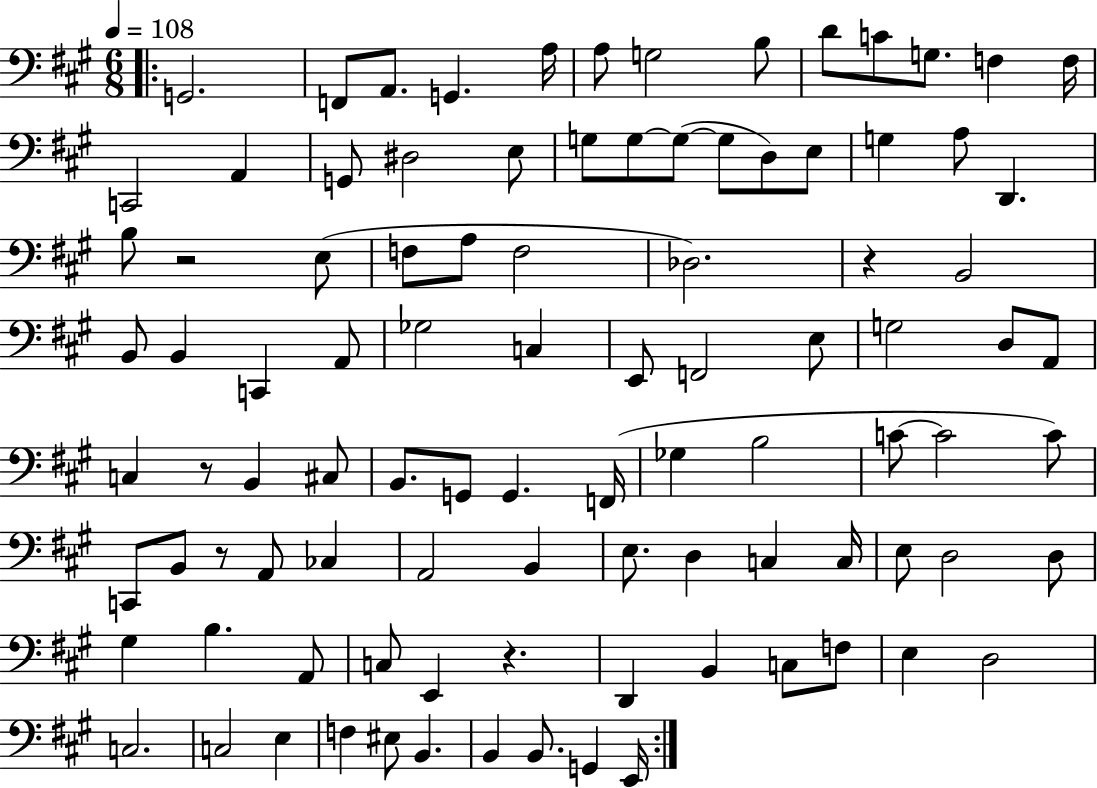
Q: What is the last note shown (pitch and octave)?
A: E2